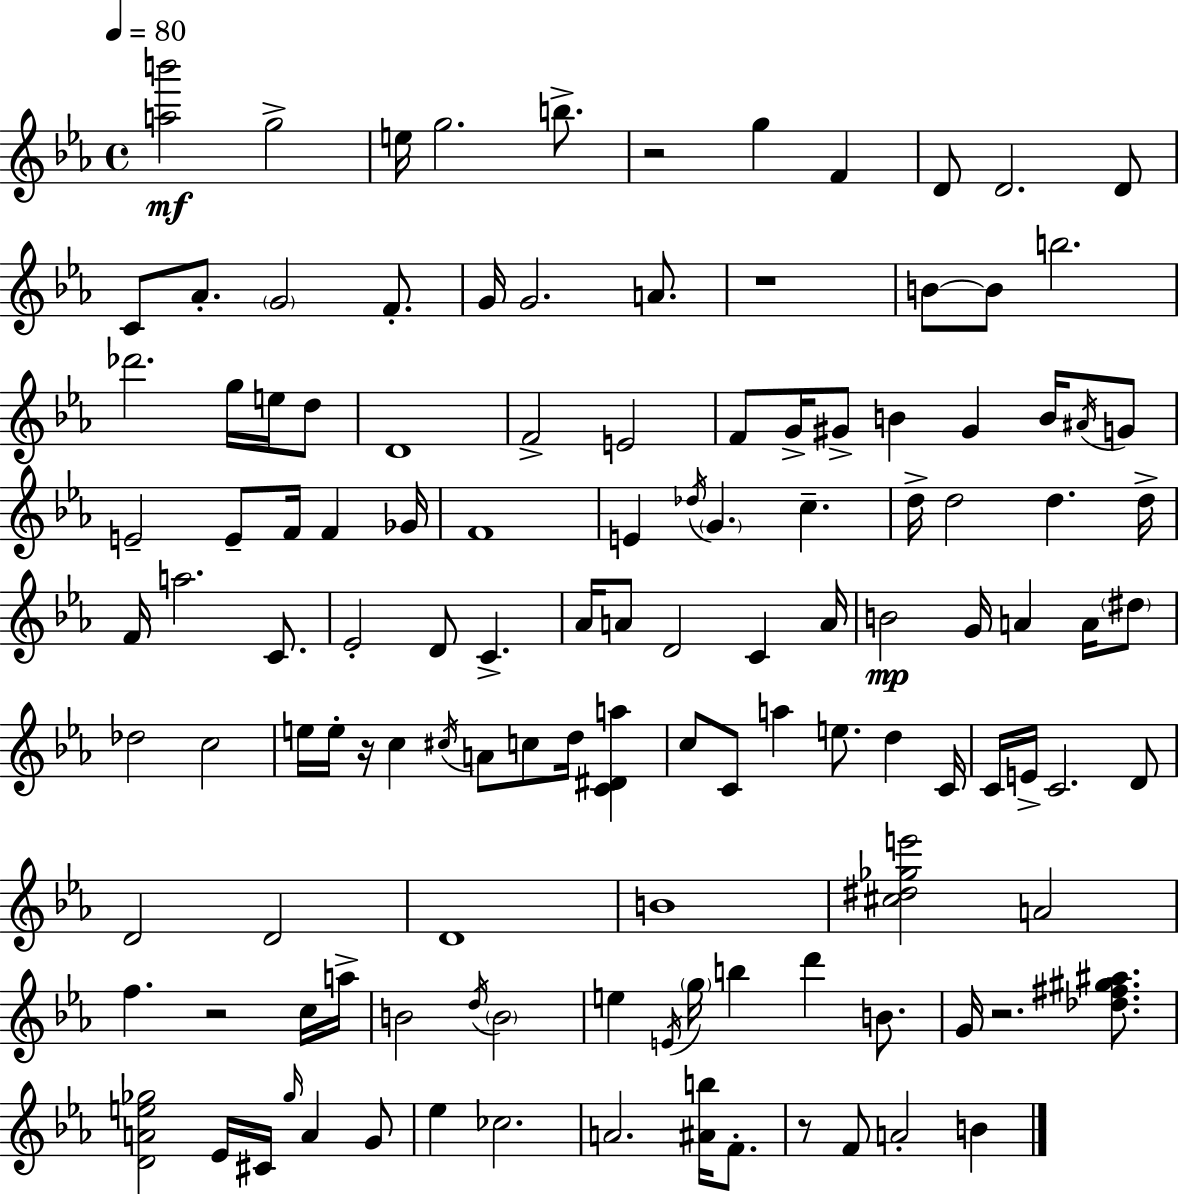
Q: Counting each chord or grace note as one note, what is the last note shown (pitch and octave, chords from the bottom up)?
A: B4